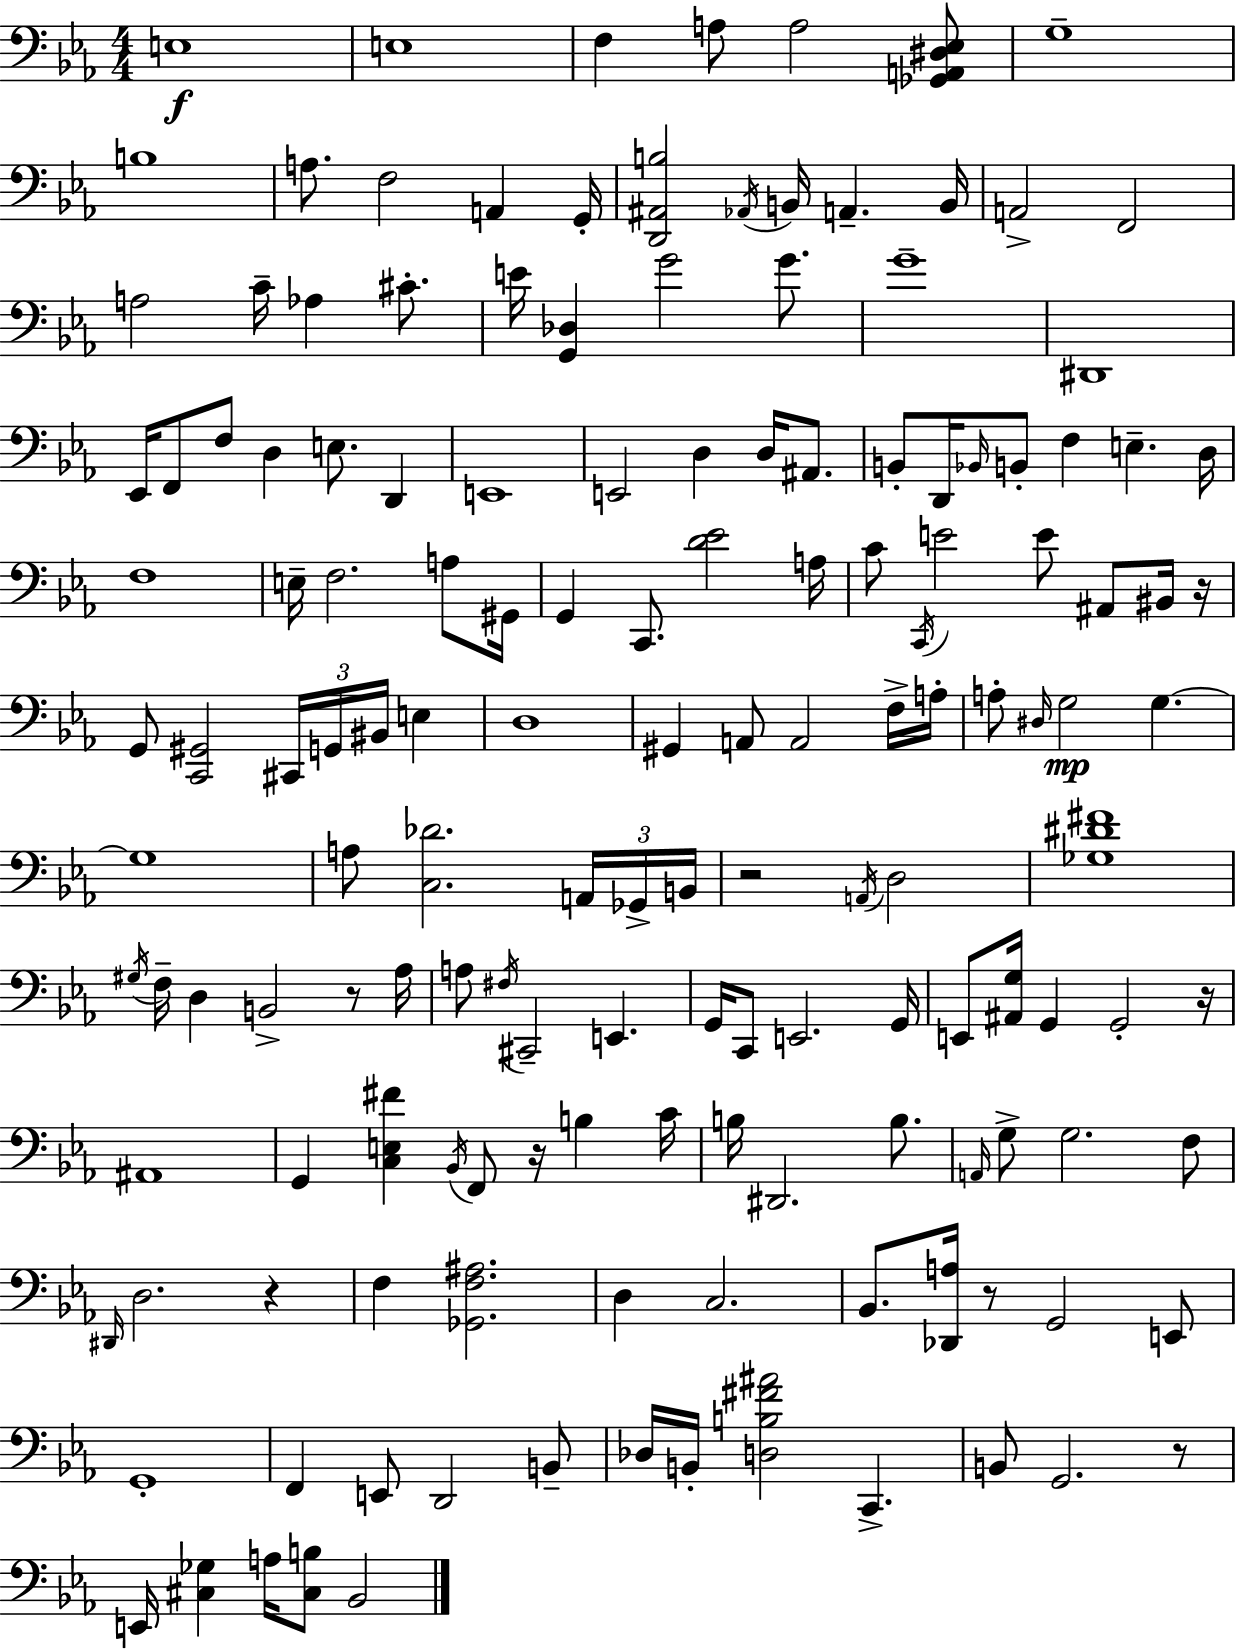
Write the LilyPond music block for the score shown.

{
  \clef bass
  \numericTimeSignature
  \time 4/4
  \key c \minor
  e1\f | e1 | f4 a8 a2 <ges, a, dis ees>8 | g1-- | \break b1 | a8. f2 a,4 g,16-. | <d, ais, b>2 \acciaccatura { aes,16 } b,16 a,4.-- b,16 | a,2-> f,2 | \break a2 c'16-- aes4 cis'8.-. | e'16 <g, des>4 g'2 g'8. | g'1-- | dis,1 | \break ees,16 f,8 f8 d4 e8. d,4 | e,1 | e,2 d4 d16 ais,8. | b,8-. d,16 \grace { bes,16 } b,8-. f4 e4.-- d16 | \break f1 | e16-- f2. a8 gis,16 | g,4 c,8. <d' ees'>2 a16 | c'8 \acciaccatura { c,16 } e'2 e'8 ais,8 bis,16 r16 | \break g,8 <c, gis,>2 \tuplet 3/2 { cis,16 g,16 bis,16 } e4 | d1 | gis,4 a,8 a,2 f16-> a16-. | a8-. \grace { dis16 }\mp g2 g4.~ | \break g1 | a8 <c des'>2. \tuplet 3/2 { a,16 ges,16-> b,16 } | r2 \acciaccatura { a,16 } d2 | <ges dis' fis'>1 | \break \acciaccatura { gis16 } f16-- d4 b,2-> r8 aes16 | a8 \acciaccatura { fis16 } cis,2-- e,4. | g,16 c,8 e,2. g,16 | e,8 <ais, g>16 g,4 g,2-. r16 | \break ais,1 | g,4 <c e fis'>4 \acciaccatura { bes,16 } f,8 r16 b4 c'16 | b16 dis,2. b8. | \grace { a,16 } g8-> g2. f8 | \break \grace { dis,16 } d2. r4 | f4 <ges, f ais>2. | d4 c2. | bes,8. <des, a>16 r8 g,2 e,8 | \break g,1-. | f,4 e,8 d,2 b,8-- | des16 b,16-. <d b fis' ais'>2 c,4.-> | b,8 g,2. r8 | \break e,16 <cis ges>4 a16 <cis b>8 bes,2 | \bar "|."
}